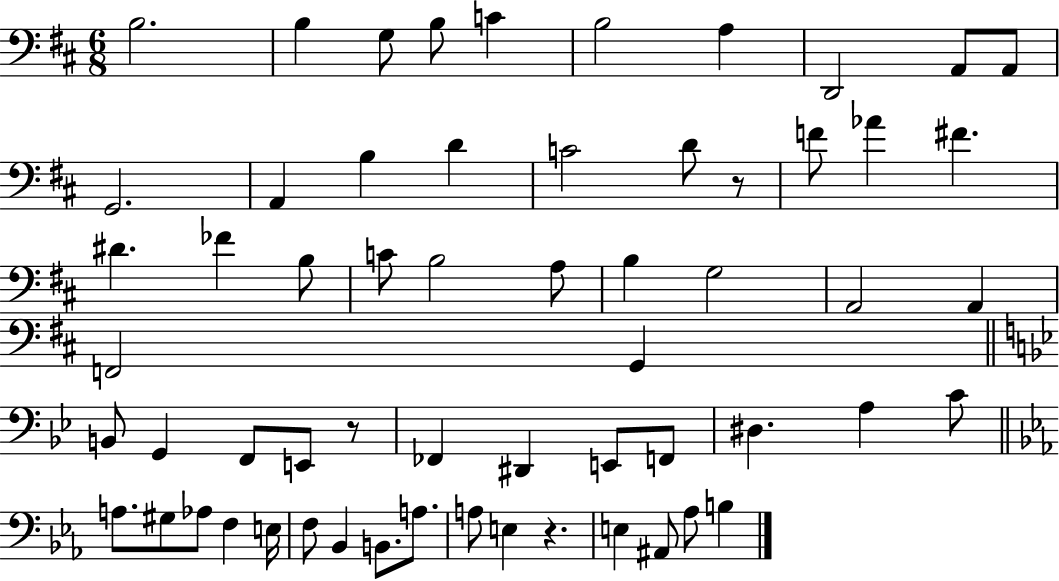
X:1
T:
M:6/8
L:1/8
K:D clef=bass
B,6 | B,2 G, B, =C2 | B,4 A,2 | D,,4 A,, A,, |
G,,6 | A,,2 B,2 D2 | =C4 D z | =F _A2 ^F3 |
^D3 _F2 B, | =C B,4 A, | B,2 G,4 | A,,4 A,,2 |
=F,,4 G,,2 ||
K:Bb clef=bass
=B,, G,,2 F,, =E,, z | _F,,2 ^D,,2 =E,, =F,, | ^D,3 A,2 C ||
K:Cm clef=bass
=A,3/2 ^G, _A, F,2 =E,/2 | F, B,,2 =B,,3/2 =A,3/2 | =A, =E,2 z3 | =E,2 ^A,, _A, =B,2 |]